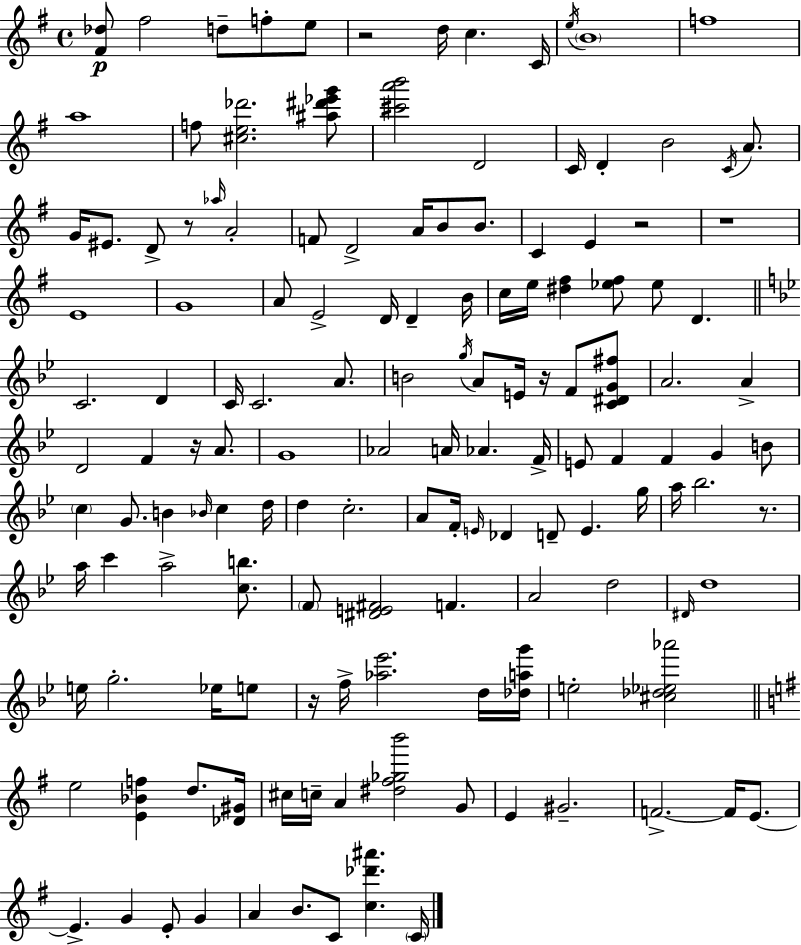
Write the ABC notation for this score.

X:1
T:
M:C
L:1/8
K:G
!p![F_d] f4 !tenuto!=d .=f e | z4 d/2 c3 C/2 | {/e/2} B8 | =f8 |
a8 | =f [^ce_d']6 [^a^d'_e'g'] | [^c'a'b']4 D4 | C/2 .D2 B4 {/C/2} A3/2 |
G/2 ^E3/2 !accent!D z {_a/2} .=A4 | =F !accent!D4 A/2 B B3/2 | C2 E2 z4 | z8 |
E8 | G8 | A !accent!E4 D/2 !tenuto!D2 B/2 | c/2 e/2 [^df]2 [_ef] _e =D3 ||
K:Gm
C6 D2 | C/2 C6 A3/2 | =B4 {/g/2} A =E/2 z/2 F [C^DG^f] | A6 !accent!A2 |
D4 F2 z/2 A3/2 | G8 | _A4 =A/2 _A3 !accent!F/2 | =E F2 F2 G2 =B |
c2 G3/2 =B2 {_B/2} c2 d/2 | d2 .c6 | A .F/2 {=E/2} _D2 !tenuto!=D =E3 g/2 | a/2 b6 z3/2 |
a/2 c'2 !accent!a4 [c=b]3/2 | F [^D=E^F]4 =F3 | A4 d4 | {^D/2} =d8 |
=e/2 .g6 _e/2 =e | z/2 !accent!f/2 [_ae']6 d/2 [_d=ag']/2 | .=e4 [^c_d_e_a']4 ||
K:G
e4 [E_B=f]2 d3/2 [_D^G]/2 | ^c/2 !tenuto!=c/2 A2 [^df_gb']4 =G | E2 !tenuto!^G6 | !accent!=F6- =F/2 E3/2- |
!accent!E3 G2 .E G2 | A2 B3/2 C [c_d'^a']3 C/2 |]